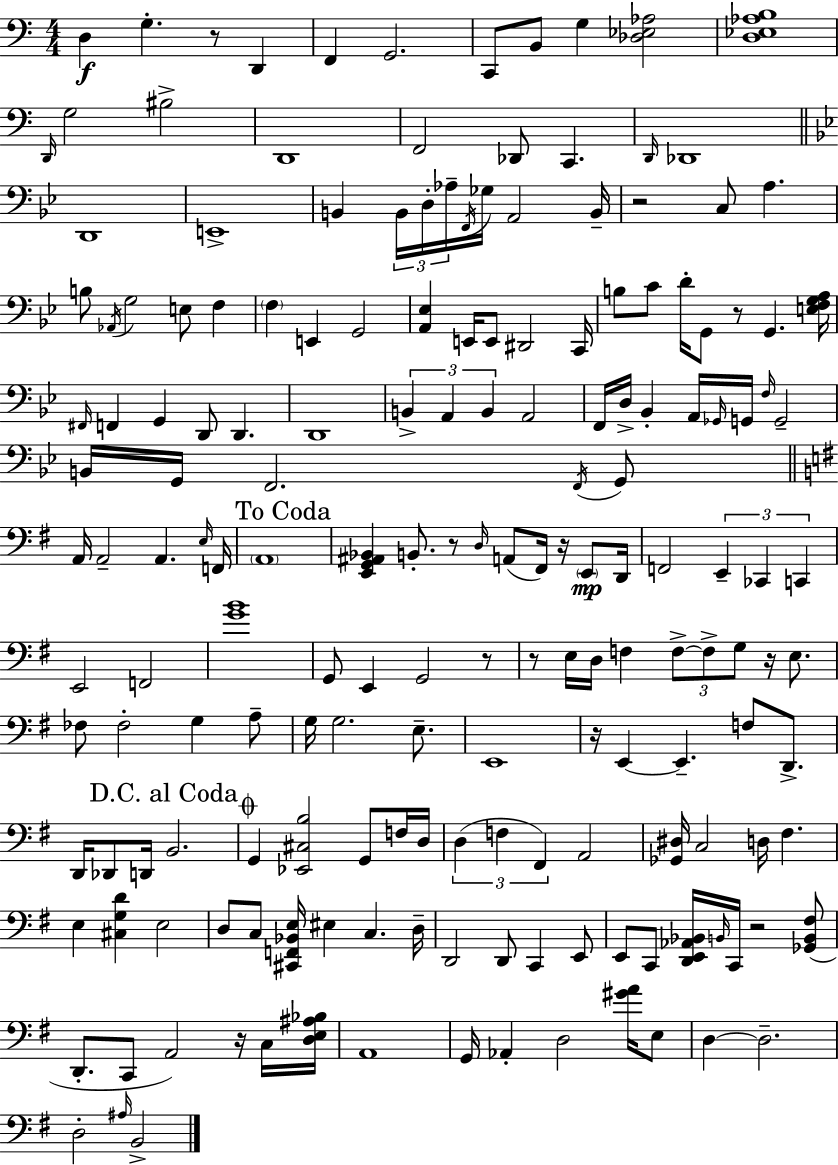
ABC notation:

X:1
T:
M:4/4
L:1/8
K:C clef=bass
!f!D,2 .G,3 z D,,2 | F,,2 G,,6 | C,, B,, G,2 [_D,_E,_A,]4 | [D,_E,_A,B,]8 |
{D,,/2} G,4 !accent!^B,4 | D,,8 | F,,4 _D,, C,,3 | {D,,/2} _D,,8 ||
K:Bb clef=bass
D,,8 | !accent!=E,,8 | =B,,2 (3=B,,/2 .D,/2 !tenuto!_A,/2 {/F,,/2} _G,/2 =A,,4 !tenuto!=B,,/2 | z4 C, A,3 |
=B, {/_A,,/2} G,4 =E, F,2 | F,2 =E,,2 G,,4 | [A,,E,]2 =E,,/2 =E,, ^D,,4 C,,/2 | =B, C .D/2 G,, z G,,3 [=E,F,G,A,]/2 |
{^F,,/2} =F,,2 G,,2 D,, D,,3 | D,,8 | (3!accent!=B,,2 A,,2 =B,,2 A,,4 | F,,/2 !accent!D,/2 .B,,2 A,,/2 {_G,,/2} =G,,/2 {F,/2} !tenuto!=G,,4 |
=B,,/2 G,,/2 F,,6 {/F,,/2} G,, ||
K:Em clef=bass
A,,/2 !tenuto!A,,4 A,,3 {E,/2} =F,,/2 | A,,8 "^To Coda"| [E,,G,,^A,,_B,,]2 .=B,,3/2 z {D,/2} (=A,, F,,/2) z/2 !mp!E,, D,,/2 | =F,,4 (3!tenuto!E,,2 _C,,2 =C,,2 |
E,,4 =F,,4 | [GB]8 | G,, E,,2 G,,4 z | z E,/2 D,/2 =F,2 (3!accent!=F,- !accent!=F, G, z/2 E,3/2 |
_F, ._F,4 G,2 !tenuto!A, | G,/2 G,6 !tenuto!E,3/2 | E,,8 | z/2 E,,2- !tenuto!E,,3 =F, !accent!D,,3/2 |
D,,/2 _D,, =D,,/2 B,,6 "^D.C. al Coda"| !coda!G,,2 [_E,,^C,B,]4 G,, =F,/2 D,/2 | (3(D,2 =F,2 ^F,,2) A,,4 | [_G,,^D,]/2 C,4 =D,/2 F,3 |
E,2 [^C,G,D]2 E,4 | D, C, [^C,,=F,,_B,,E,]/2 ^E,2 =C,3 !tenuto!D,/2 | D,,4 D,, C,,2 E,, | E,, C,, [D,,E,,_A,,_B,,]/2 {=B,,/2} C,,/2 z4 ([_G,,=B,,F,] |
.D,,3/2 C,, A,,4) z/2 C,/2 [D,E,^A,_B,]/2 | A,,8 | G,,/2 ._A,,2 D,4 [^G=A]/2 E, | D,2- !tenuto!D,6 |
.D,4 {^A,/2} !accent!B,,4 |]